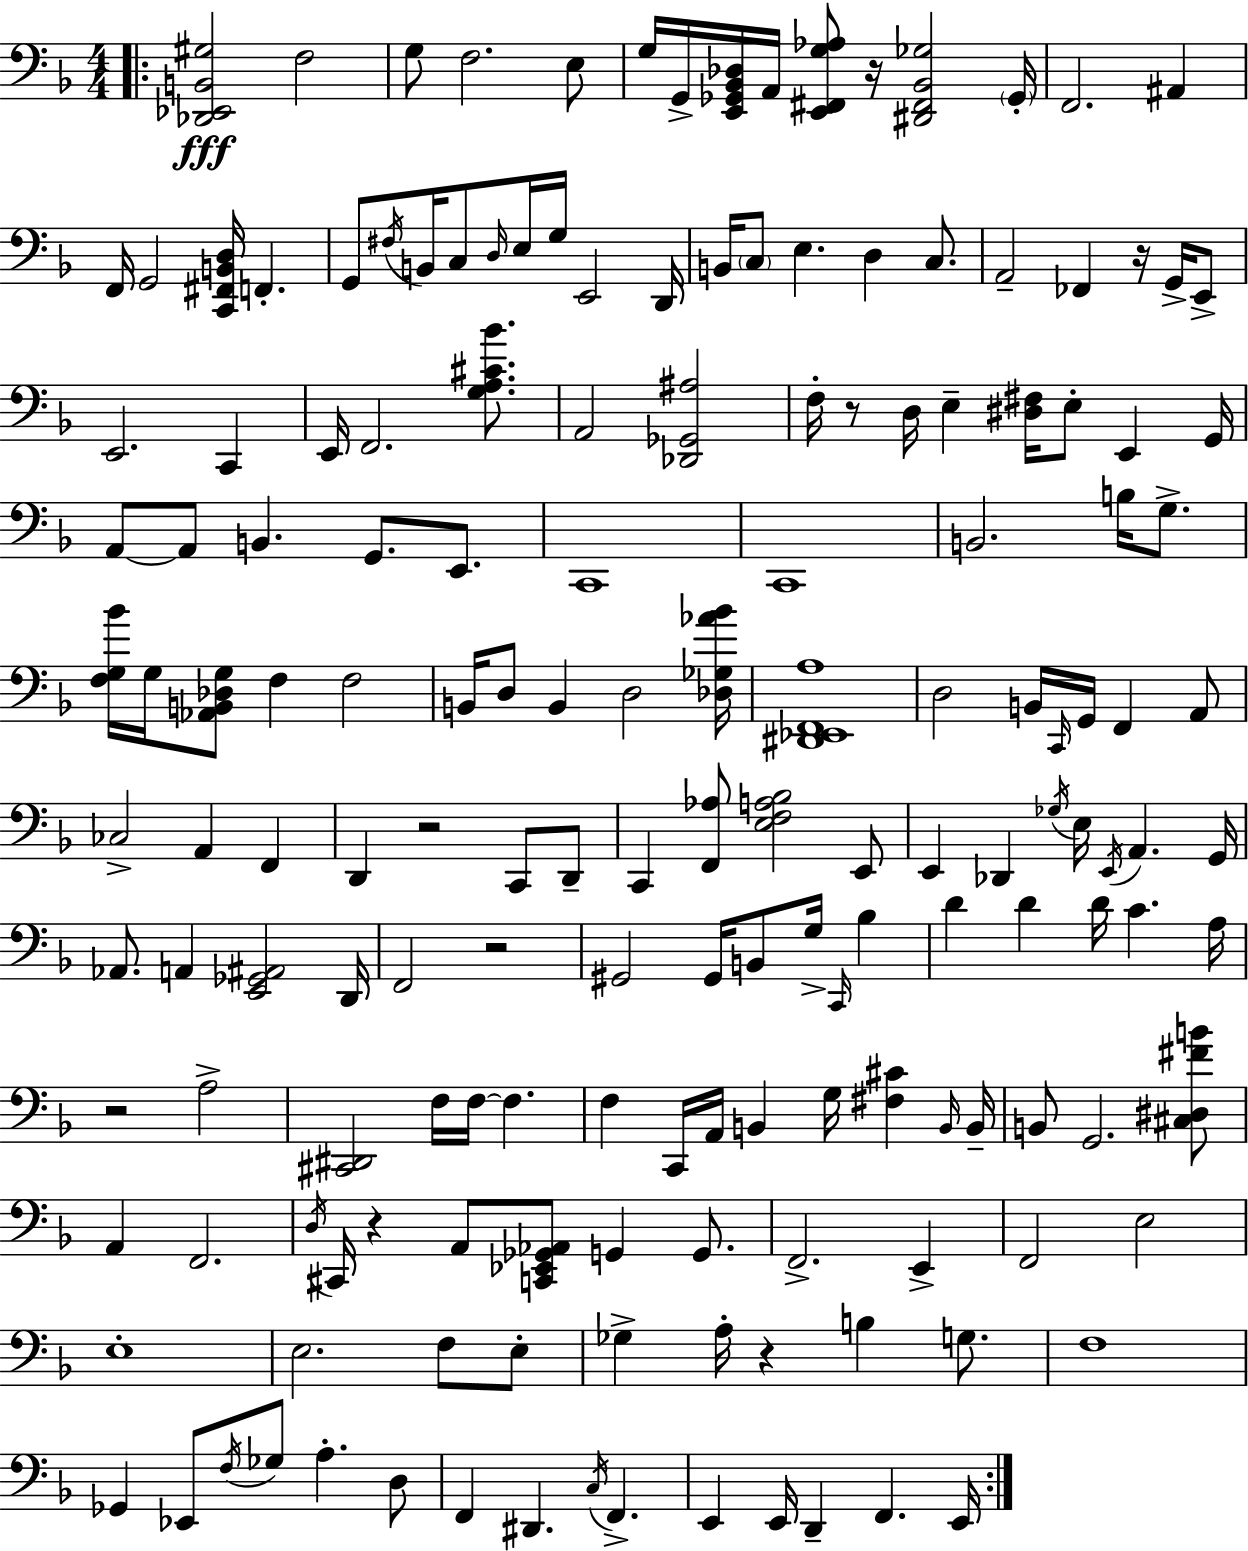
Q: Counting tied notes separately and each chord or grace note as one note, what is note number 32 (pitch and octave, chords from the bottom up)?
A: C3